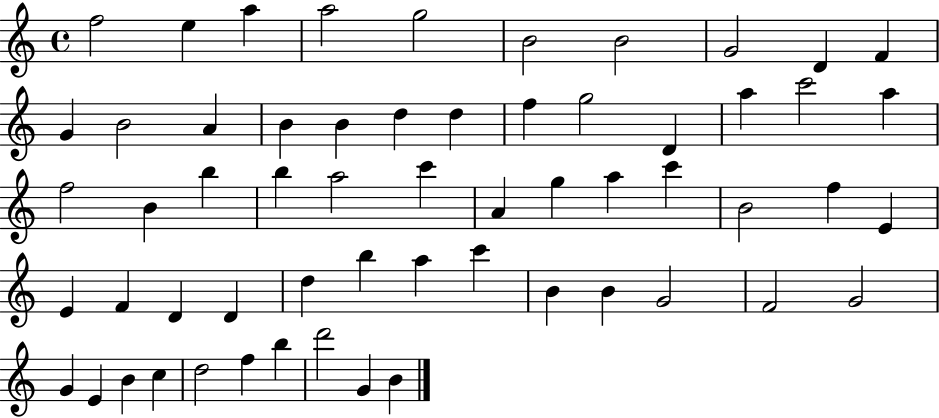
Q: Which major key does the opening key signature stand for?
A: C major